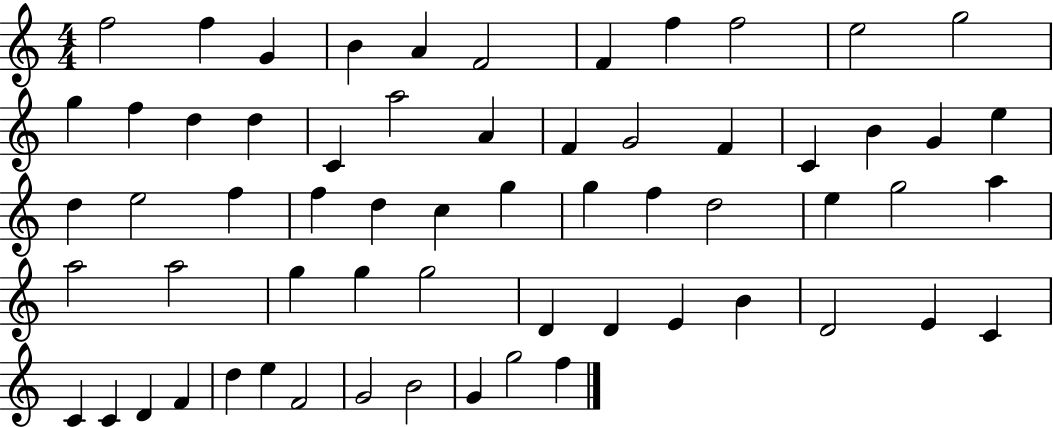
{
  \clef treble
  \numericTimeSignature
  \time 4/4
  \key c \major
  f''2 f''4 g'4 | b'4 a'4 f'2 | f'4 f''4 f''2 | e''2 g''2 | \break g''4 f''4 d''4 d''4 | c'4 a''2 a'4 | f'4 g'2 f'4 | c'4 b'4 g'4 e''4 | \break d''4 e''2 f''4 | f''4 d''4 c''4 g''4 | g''4 f''4 d''2 | e''4 g''2 a''4 | \break a''2 a''2 | g''4 g''4 g''2 | d'4 d'4 e'4 b'4 | d'2 e'4 c'4 | \break c'4 c'4 d'4 f'4 | d''4 e''4 f'2 | g'2 b'2 | g'4 g''2 f''4 | \break \bar "|."
}